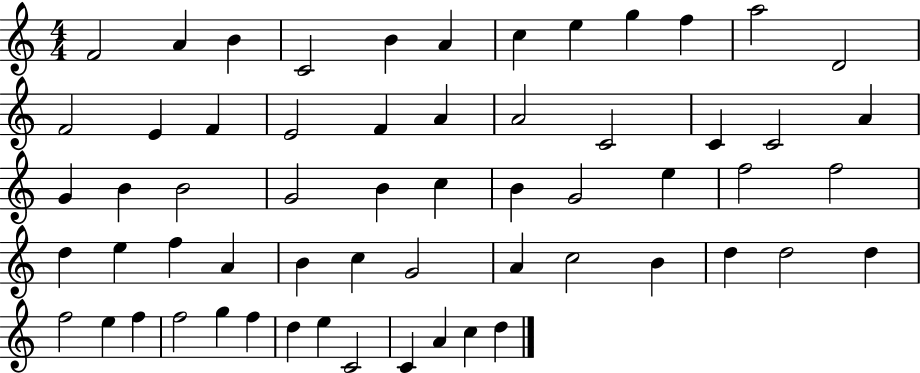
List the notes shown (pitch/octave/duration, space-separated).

F4/h A4/q B4/q C4/h B4/q A4/q C5/q E5/q G5/q F5/q A5/h D4/h F4/h E4/q F4/q E4/h F4/q A4/q A4/h C4/h C4/q C4/h A4/q G4/q B4/q B4/h G4/h B4/q C5/q B4/q G4/h E5/q F5/h F5/h D5/q E5/q F5/q A4/q B4/q C5/q G4/h A4/q C5/h B4/q D5/q D5/h D5/q F5/h E5/q F5/q F5/h G5/q F5/q D5/q E5/q C4/h C4/q A4/q C5/q D5/q